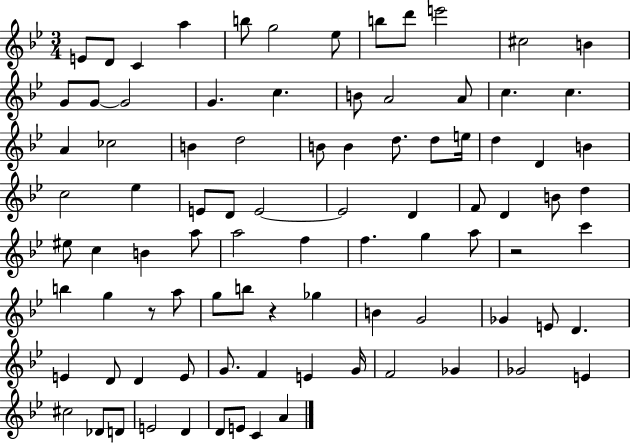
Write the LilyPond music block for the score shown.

{
  \clef treble
  \numericTimeSignature
  \time 3/4
  \key bes \major
  e'8 d'8 c'4 a''4 | b''8 g''2 ees''8 | b''8 d'''8 e'''2 | cis''2 b'4 | \break g'8 g'8~ g'2 | g'4. c''4. | b'8 a'2 a'8 | c''4. c''4. | \break a'4 ces''2 | b'4 d''2 | b'8 b'4 d''8. d''8 e''16 | d''4 d'4 b'4 | \break c''2 ees''4 | e'8 d'8 e'2~ | e'2 d'4 | f'8 d'4 b'8 d''4 | \break eis''8 c''4 b'4 a''8 | a''2 f''4 | f''4. g''4 a''8 | r2 c'''4 | \break b''4 g''4 r8 a''8 | g''8 b''8 r4 ges''4 | b'4 g'2 | ges'4 e'8 d'4. | \break e'4 d'8 d'4 e'8 | g'8. f'4 e'4 g'16 | f'2 ges'4 | ges'2 e'4 | \break cis''2 des'8 d'8 | e'2 d'4 | d'8 e'8 c'4 a'4 | \bar "|."
}